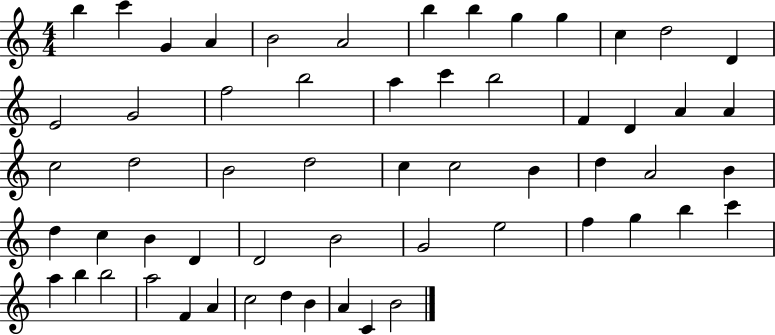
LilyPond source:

{
  \clef treble
  \numericTimeSignature
  \time 4/4
  \key c \major
  b''4 c'''4 g'4 a'4 | b'2 a'2 | b''4 b''4 g''4 g''4 | c''4 d''2 d'4 | \break e'2 g'2 | f''2 b''2 | a''4 c'''4 b''2 | f'4 d'4 a'4 a'4 | \break c''2 d''2 | b'2 d''2 | c''4 c''2 b'4 | d''4 a'2 b'4 | \break d''4 c''4 b'4 d'4 | d'2 b'2 | g'2 e''2 | f''4 g''4 b''4 c'''4 | \break a''4 b''4 b''2 | a''2 f'4 a'4 | c''2 d''4 b'4 | a'4 c'4 b'2 | \break \bar "|."
}